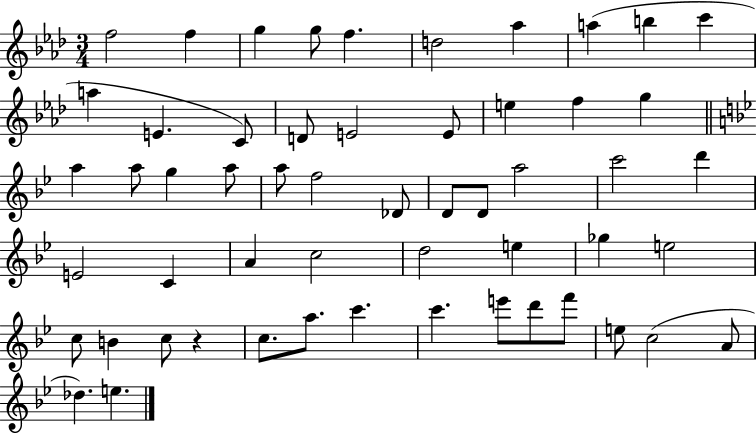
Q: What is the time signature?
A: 3/4